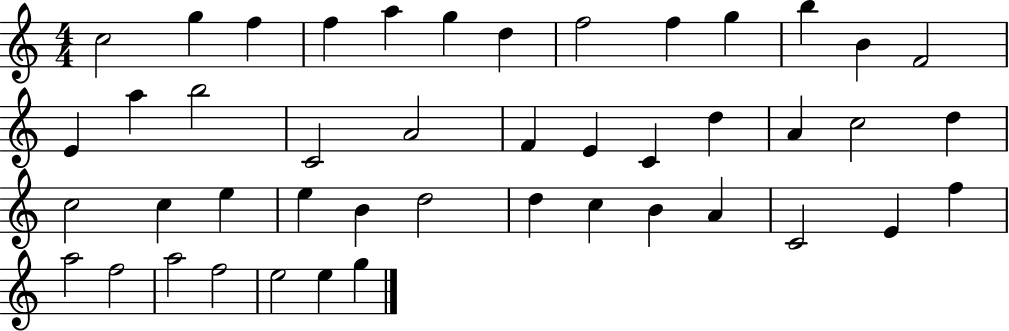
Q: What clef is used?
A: treble